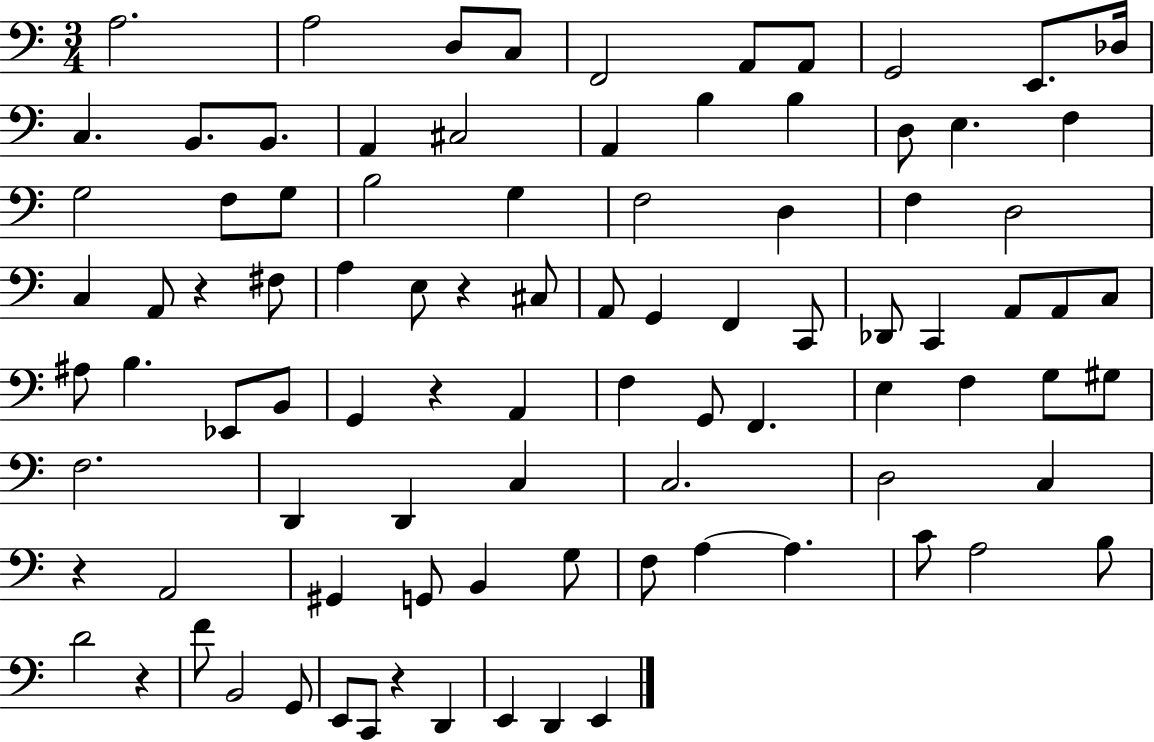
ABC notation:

X:1
T:
M:3/4
L:1/8
K:C clef=bass
A,6 | A,4 D, C, | F,,4 A,, A,, | G,,4 E,,3/2 _D,/2 |
C,3 B,,3/2 B,,3/2 | A,,2 ^C,4 | A,,2 B,2 B,2 | D, E,3 F,2 |
G,4 F, G, | B,4 G,2 | F,4 D,2 | F,2 D,4 |
C,2 A,, z2 ^F, | A,2 E, z2 ^C, | A,, G,,2 F,,2 C,, | _D,, C,,2 A,, A,, C, |
^A, B,3 _E,, B,, | G,,2 z2 A,,2 | F,2 G,, F,,3 | E,2 F,2 G, ^G, |
F,6 | D,,2 D,,2 C,2 | C,6 | D,4 C,2 |
z2 A,,4 | ^G,,2 =G,, B,,2 =G, | F, A,2- A,3 | C A,4 B, |
D4 z2 | F B,,4 G,, | E,, C,, z2 D,,2 | E,,2 D,,2 E,,2 |]